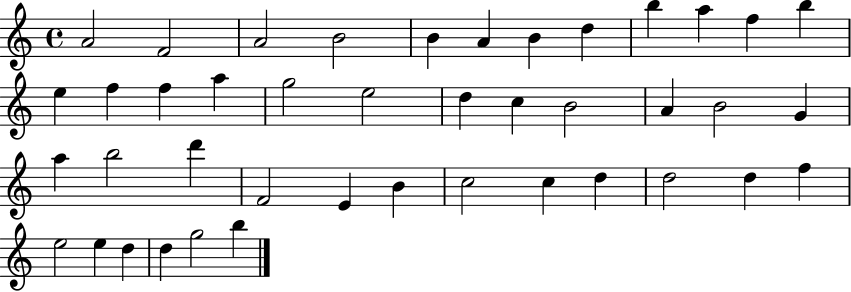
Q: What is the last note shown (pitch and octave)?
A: B5